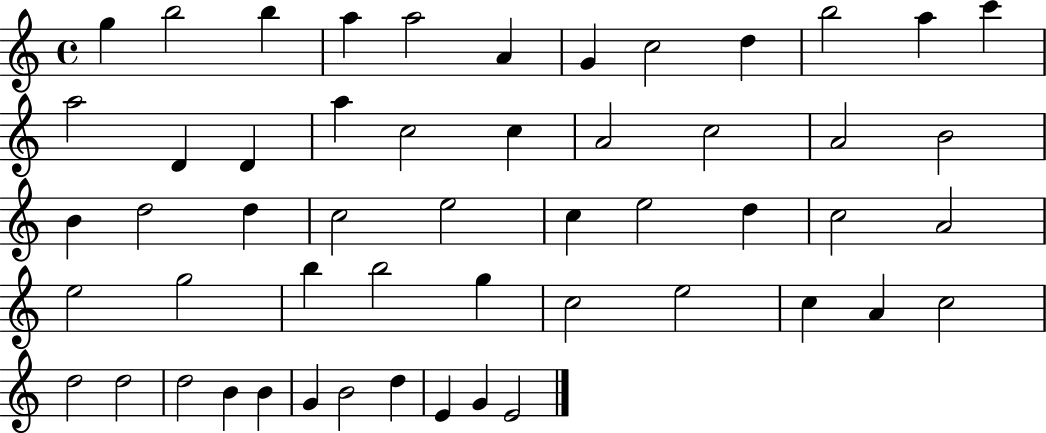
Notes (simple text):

G5/q B5/h B5/q A5/q A5/h A4/q G4/q C5/h D5/q B5/h A5/q C6/q A5/h D4/q D4/q A5/q C5/h C5/q A4/h C5/h A4/h B4/h B4/q D5/h D5/q C5/h E5/h C5/q E5/h D5/q C5/h A4/h E5/h G5/h B5/q B5/h G5/q C5/h E5/h C5/q A4/q C5/h D5/h D5/h D5/h B4/q B4/q G4/q B4/h D5/q E4/q G4/q E4/h